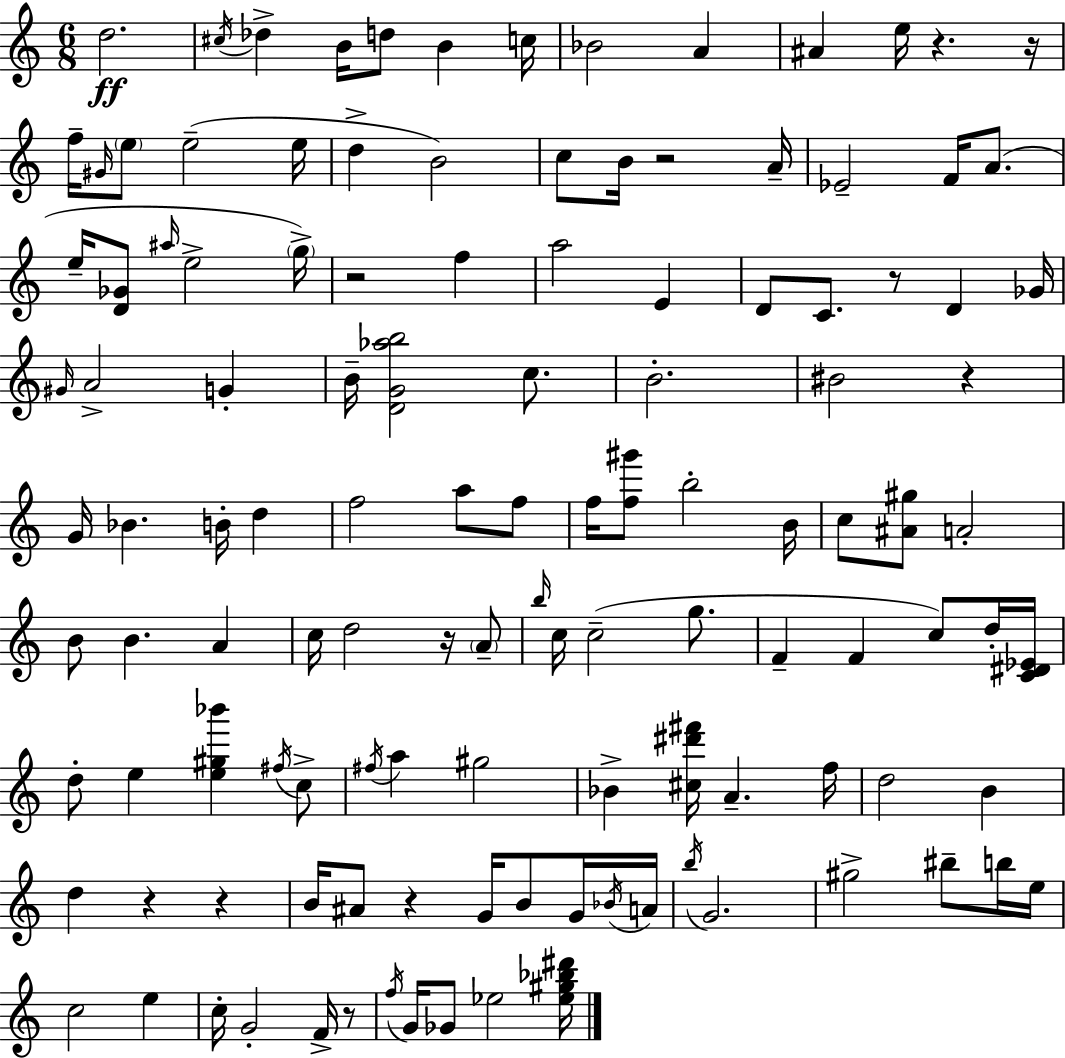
{
  \clef treble
  \numericTimeSignature
  \time 6/8
  \key c \major
  d''2.\ff | \acciaccatura { cis''16 } des''4-> b'16 d''8 b'4 c''16 | bes'2 a'4 | ais'4 e''16 r4. r16 | \break f''16-- \grace { gis'16 } \parenthesize e''8 e''2--( e''16 | d''4-> b'2) | c''8 b'16 r2 a'16-- | ees'2-- f'16 a'8.( | \break e''16-- <d' ges'>8 \grace { ais''16 } e''2-> \parenthesize g''16->) | r2 f''4 | a''2 e'4 | d'8 c'8. r8 d'4 ges'16 | \break \grace { gis'16 } a'2-> g'4-. | b'16-- <d' g' aes'' b''>2 c''8. | b'2.-. | bis'2 r4 | \break g'16 bes'4. b'16-. d''4 | f''2 a''8 f''8 | f''16 <f'' gis'''>8 b''2-. b'16 | c''8 <ais' gis''>8 a'2-. | \break b'8 b'4. a'4 | c''16 d''2 r16 \parenthesize a'8-- | \grace { b''16 } c''16 c''2--( g''8. | f'4-- f'4 c''8) d''16-. <c' dis' ees'>16 | \break d''8-. e''4 <e'' gis'' bes'''>4 \acciaccatura { fis''16 } c''8-> | \acciaccatura { fis''16 } a''4 gis''2 | bes'4-> <cis'' dis''' fis'''>16 a'4.-- f''16 | d''2 b'4 | \break d''4 r4 r4 | b'16 ais'8 r4 g'16 b'8 g'16 \acciaccatura { bes'16 } a'16 | \acciaccatura { b''16 } g'2. | gis''2-> bis''8-- b''16 e''16 | \break c''2 e''4 | c''16-. g'2-. f'16-> r8 | \acciaccatura { f''16 } g'16 ges'8 ees''2 <ees'' gis'' bes'' dis'''>16 | \bar "|."
}